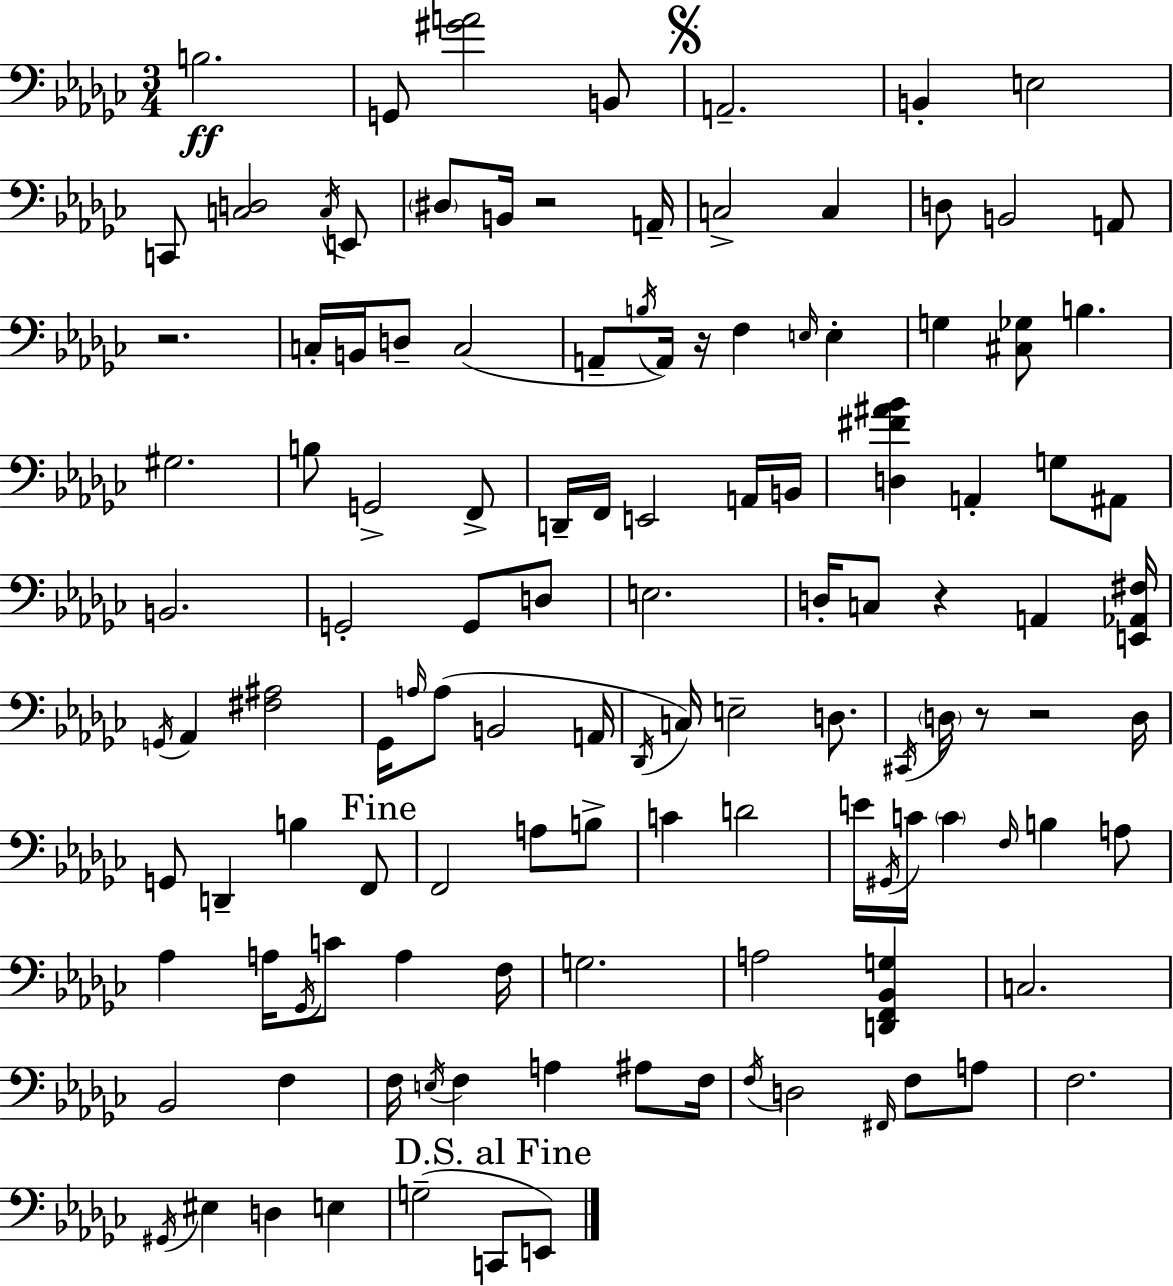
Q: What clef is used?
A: bass